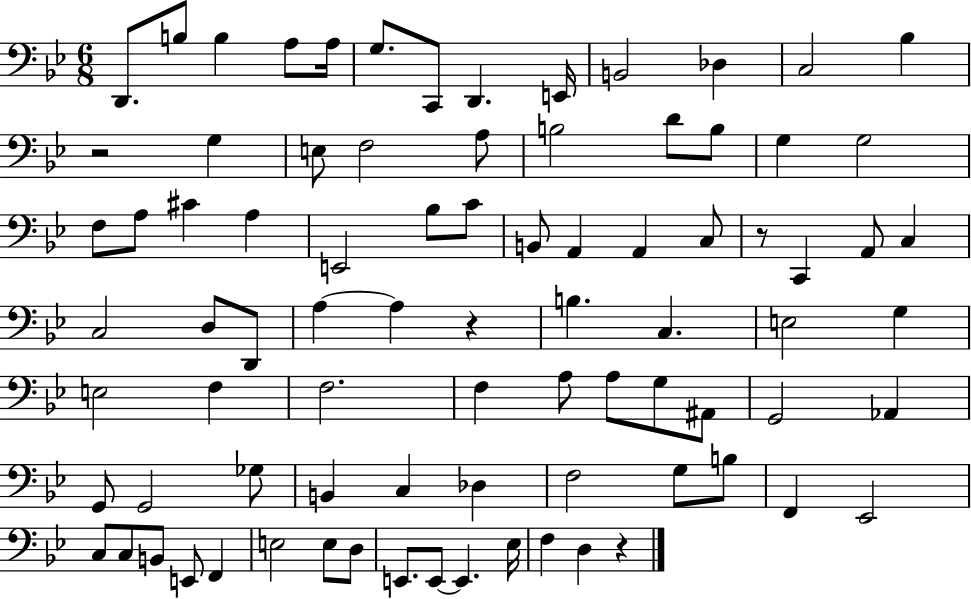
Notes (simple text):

D2/e. B3/e B3/q A3/e A3/s G3/e. C2/e D2/q. E2/s B2/h Db3/q C3/h Bb3/q R/h G3/q E3/e F3/h A3/e B3/h D4/e B3/e G3/q G3/h F3/e A3/e C#4/q A3/q E2/h Bb3/e C4/e B2/e A2/q A2/q C3/e R/e C2/q A2/e C3/q C3/h D3/e D2/e A3/q A3/q R/q B3/q. C3/q. E3/h G3/q E3/h F3/q F3/h. F3/q A3/e A3/e G3/e A#2/e G2/h Ab2/q G2/e G2/h Gb3/e B2/q C3/q Db3/q F3/h G3/e B3/e F2/q Eb2/h C3/e C3/e B2/e E2/e F2/q E3/h E3/e D3/e E2/e. E2/e E2/q. Eb3/s F3/q D3/q R/q